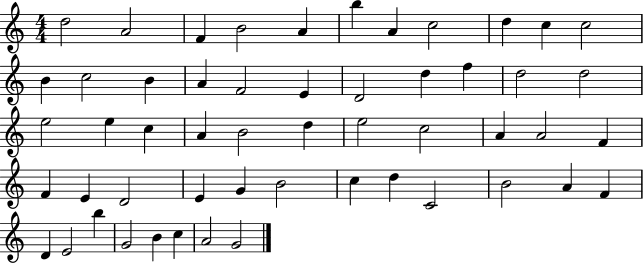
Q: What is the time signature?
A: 4/4